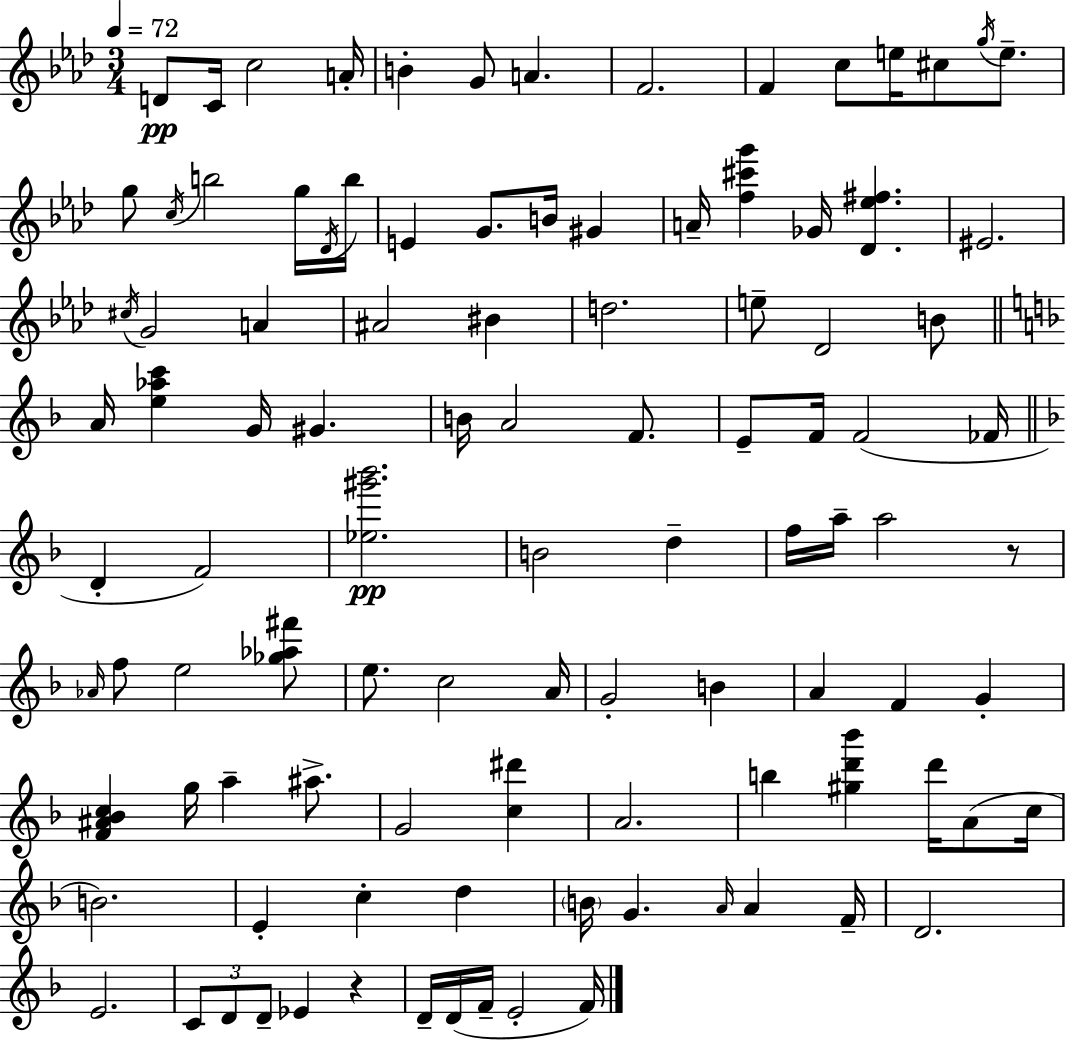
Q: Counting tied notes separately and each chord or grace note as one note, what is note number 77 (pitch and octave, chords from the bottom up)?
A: B5